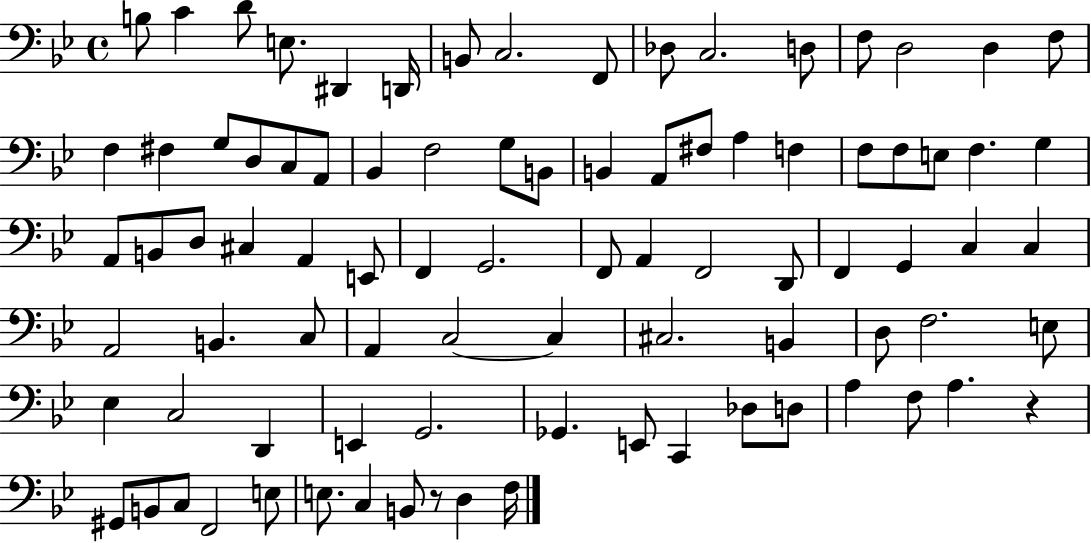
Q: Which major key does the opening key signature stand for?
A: Bb major